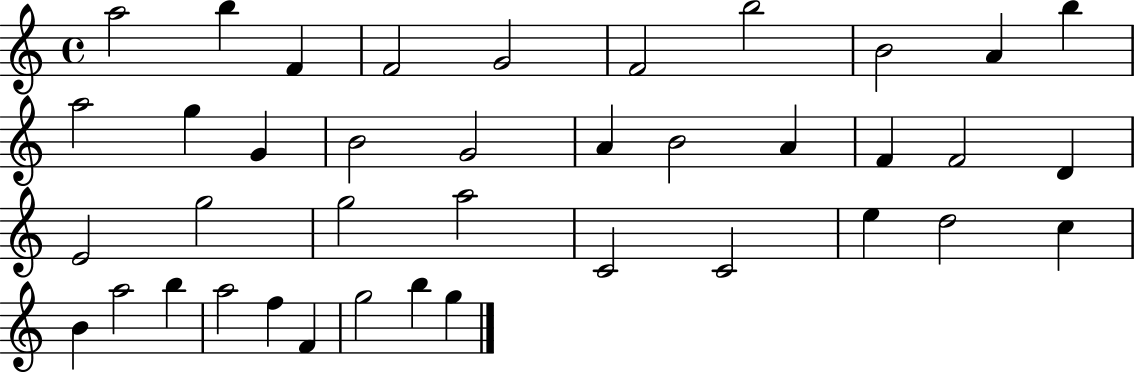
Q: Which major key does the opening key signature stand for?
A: C major